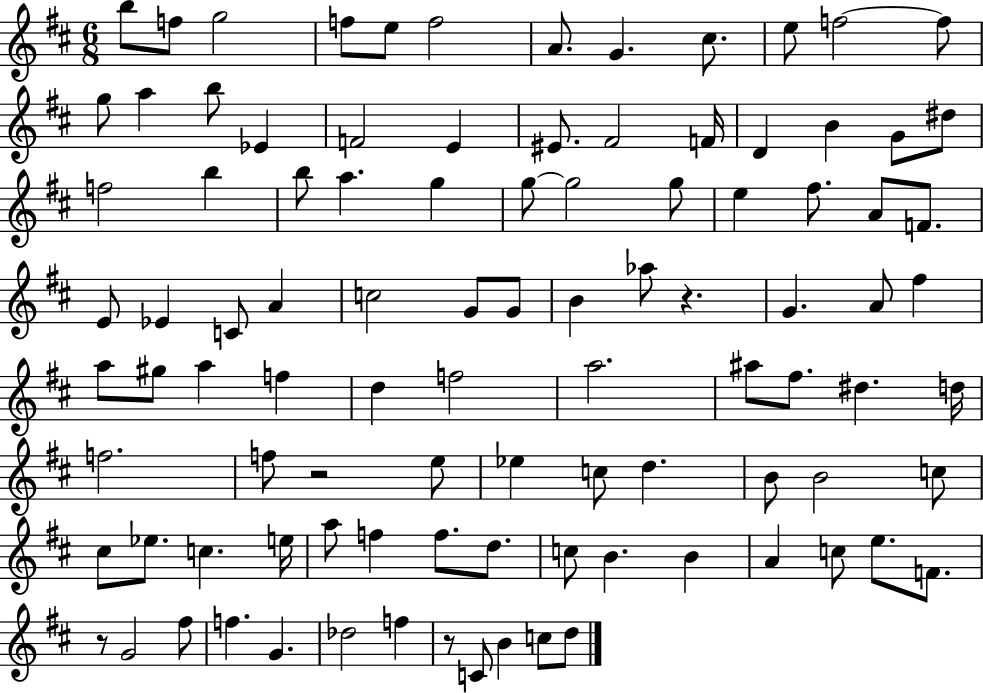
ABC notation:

X:1
T:
M:6/8
L:1/8
K:D
b =f g4 | =f e =f4 | A3/2 G3 c3/2 | e =f4- =f |
g a2 b _E2 | =F4 E2 | ^E3/2 F4 =F/2 | D2 B2 G ^d |
=f4 b2 | b a3 g2 | g- g4 g | e2 f3/2 A =F3/2 |
E _E2 =C A2 | =c4 G G | B2 _a z3 | G3 A f2 |
a ^g a2 =f2 | d2 =f4 | a6 | ^a f3/2 ^d3 =d/2 |
=f6 | =f z4 e | _e2 =c d3 | B B4 =c |
c _e3/2 =c3 =e/2 | a =f2 =f3/2 d3/2 | =c B3 B2 | A2 =c e3/2 =F3/2 |
z G4 f | =f3 G3 | _d4 =f2 | z =C B2 =c d |]